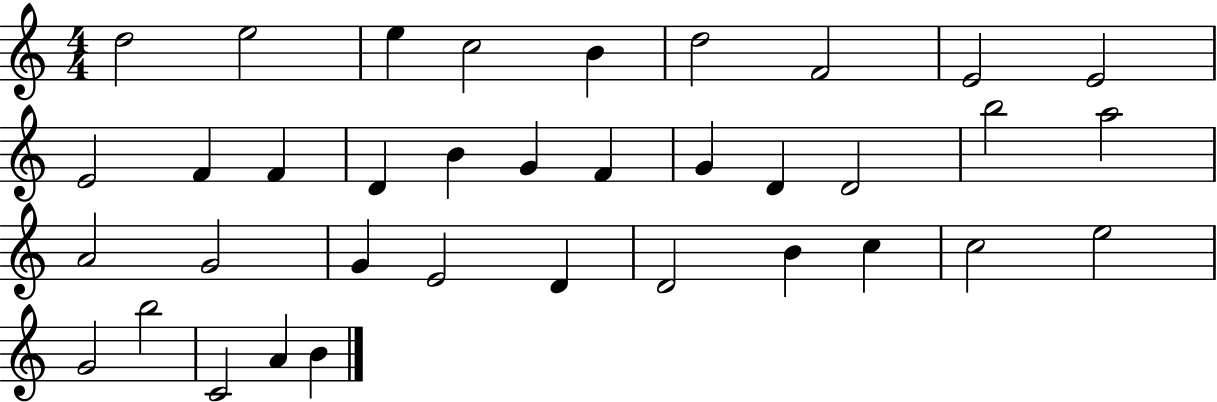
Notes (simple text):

D5/h E5/h E5/q C5/h B4/q D5/h F4/h E4/h E4/h E4/h F4/q F4/q D4/q B4/q G4/q F4/q G4/q D4/q D4/h B5/h A5/h A4/h G4/h G4/q E4/h D4/q D4/h B4/q C5/q C5/h E5/h G4/h B5/h C4/h A4/q B4/q